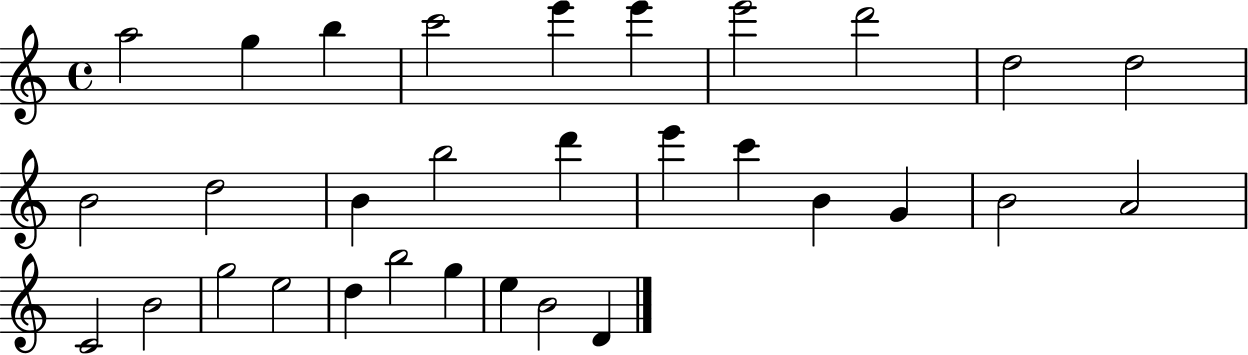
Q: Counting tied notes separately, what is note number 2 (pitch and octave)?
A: G5